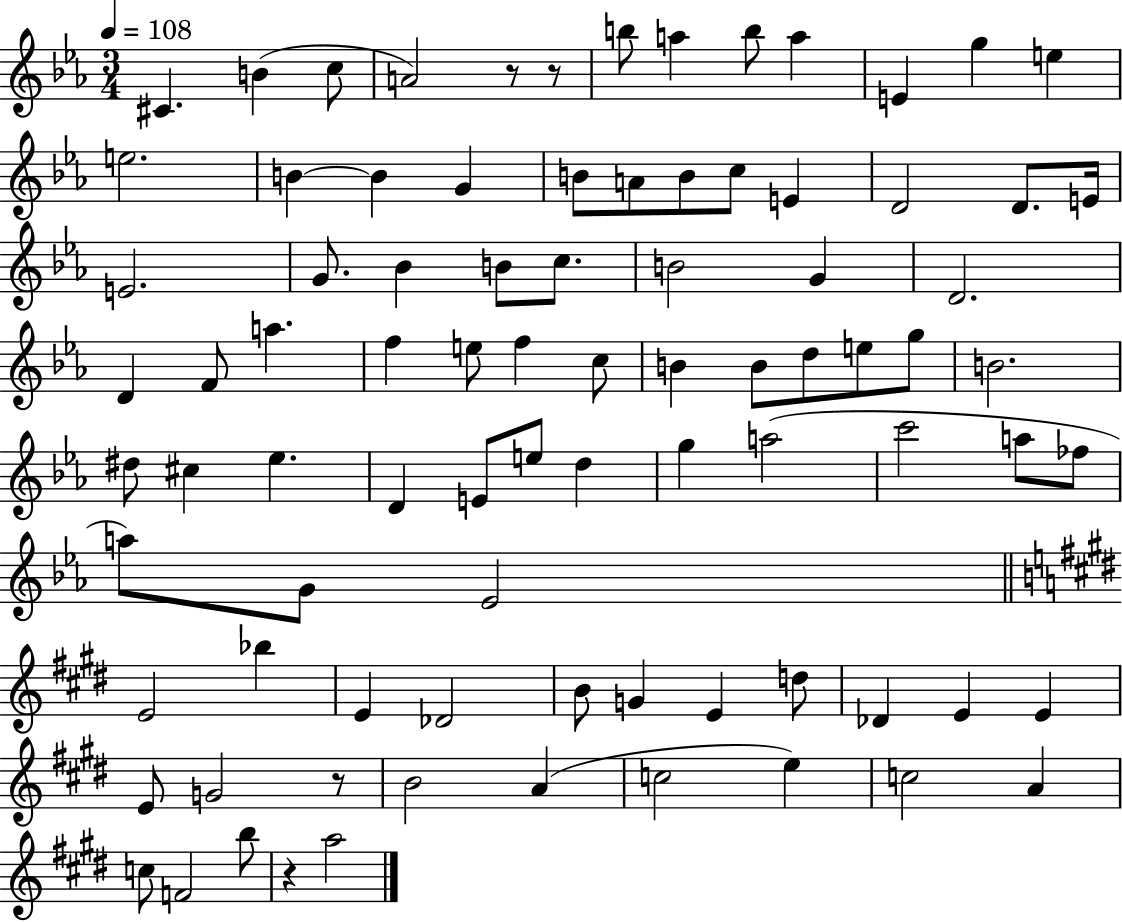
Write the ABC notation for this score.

X:1
T:
M:3/4
L:1/8
Q:1/4=108
K:Eb
^C3 (=B2 =c | =A4) z z | =b =a2 =b =a2 | =E2 g2 =e2 |
=e6 | =B2- =B2 G2 | =B =A =B c =E2 | D4 D3/2 =E/2 |
=E6 | G3/2 B2 =B c3/2 | =B4 G2 | D6 |
D2 F =a3 | f2 =e f2 c | =B2 =B d =e g | =B6 |
^d ^c2 e3 | D2 =E =e d2 | g2 (=a4 | c'4 =a _f |
=a) G E4 ||
K:E
E4 _b2 | E2 _D4 | B =G2 E2 =d | _D2 E2 E2 |
E =G4 z | B4 (A2 | =c4 e2) | =c4 A2 |
=c =F4 b | z2 a4 |]